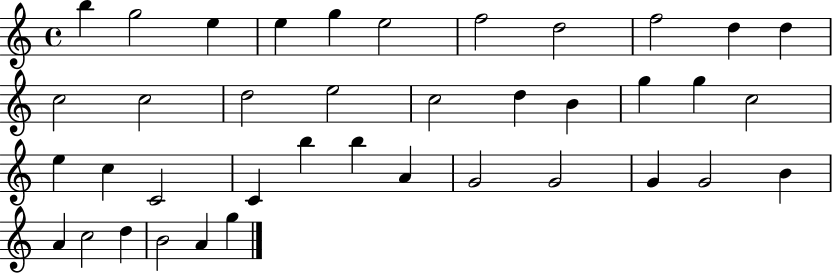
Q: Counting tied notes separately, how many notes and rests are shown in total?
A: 39